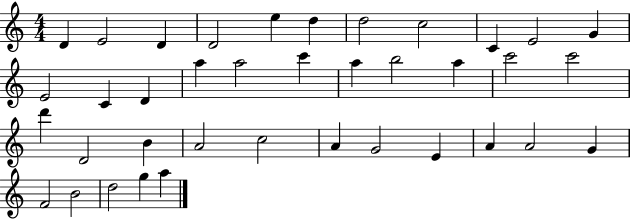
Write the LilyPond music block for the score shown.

{
  \clef treble
  \numericTimeSignature
  \time 4/4
  \key c \major
  d'4 e'2 d'4 | d'2 e''4 d''4 | d''2 c''2 | c'4 e'2 g'4 | \break e'2 c'4 d'4 | a''4 a''2 c'''4 | a''4 b''2 a''4 | c'''2 c'''2 | \break d'''4 d'2 b'4 | a'2 c''2 | a'4 g'2 e'4 | a'4 a'2 g'4 | \break f'2 b'2 | d''2 g''4 a''4 | \bar "|."
}